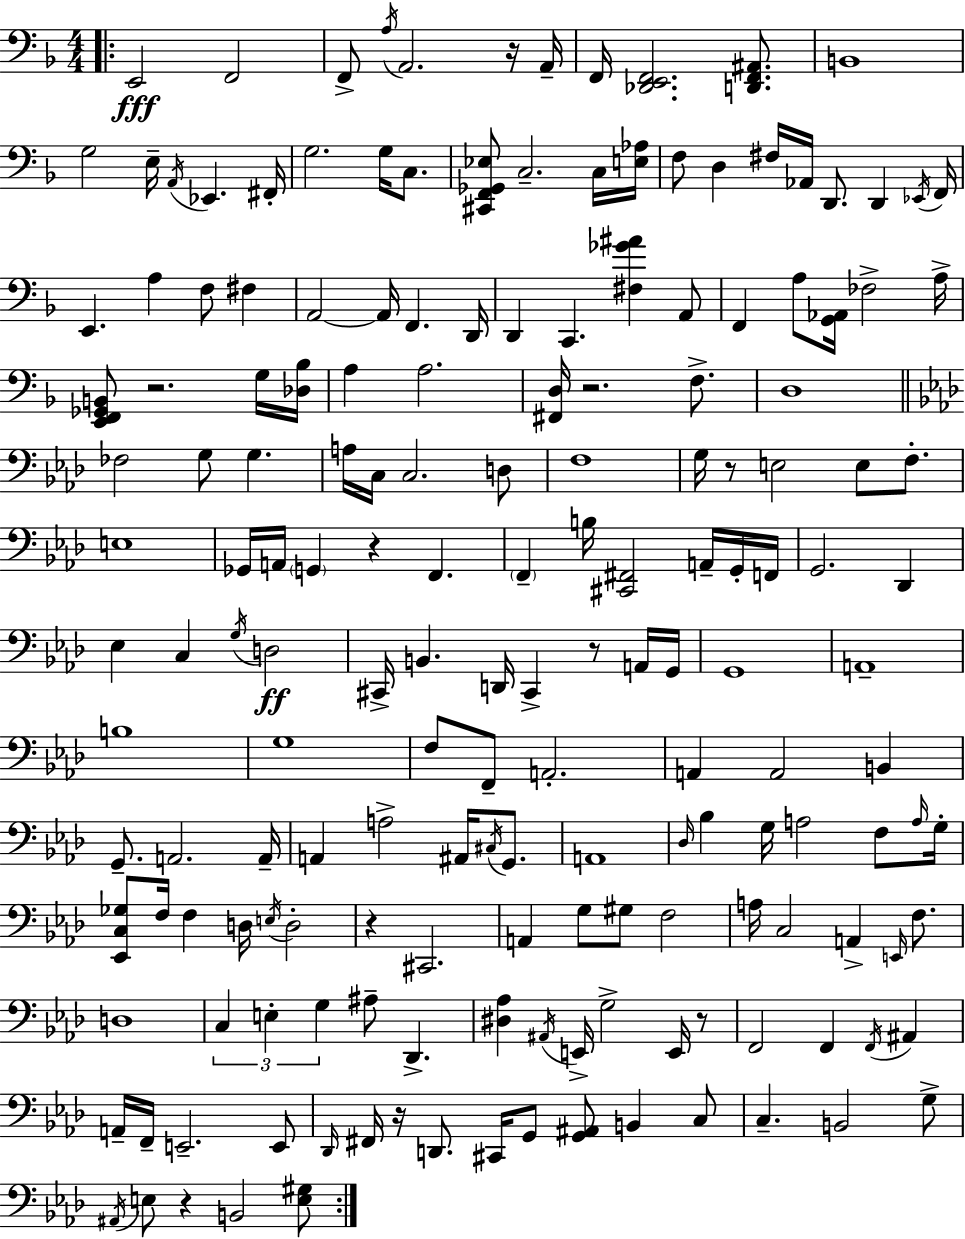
{
  \clef bass
  \numericTimeSignature
  \time 4/4
  \key f \major
  \repeat volta 2 { \bar ".|:" e,2\fff f,2 | f,8-> \acciaccatura { a16 } a,2. r16 a,16-- | f,16 <des, e, f,>2. <d, f, ais,>8. | b,1 | \break g2 e16-- \acciaccatura { a,16 } ees,4. fis,16-. | g2. g16 c8. | <cis, f, ges, ees>8 c2.-- c16 <e aes>16 | f8 d4 fis16 aes,16 d,8. d,4 \acciaccatura { ees,16 } f,16 | \break e,4. a4 f8 fis4 | a,2~ a,16 f,4. d,16 | d,4 c,4. <fis ges' ais'>4 a,8 | f,4 a8 <g, aes,>16 fes2-> a16-> | \break <e, f, ges, b,>8 r2. g16 <des bes>16 | a4 a2. | <fis, d>16 r2. f8.-> | d1 | \break \bar "||" \break \key f \minor fes2 g8 g4. | a16 c16 c2. d8 | f1 | g16 r8 e2 e8 f8.-. | \break e1 | ges,16 a,16 \parenthesize g,4 r4 f,4. | \parenthesize f,4-- b16 <cis, fis,>2 a,16-- g,16-. f,16 | g,2. des,4 | \break ees4 c4 \acciaccatura { g16 } d2\ff | cis,16-> b,4. d,16 cis,4-> r8 a,16 g,16 | g,1 | a,1-- | \break b1 | g1 | f8 f,8-- a,2.-. | a,4 a,2 b,4 | \break g,8.-- a,2. a,16-- | a,4 a2-> ais,16 \acciaccatura { cis16 } g,8. | a,1 | \grace { des16 } bes4 g16 a2 f8 \grace { a16 } g16-. | \break <ees, c ges>8 f16 f4 d16 \acciaccatura { e16 } d2-. | r4 cis,2. | a,4 g8 gis8 f2 | a16 c2 a,4-> \grace { e,16 } f8. | \break d1 | \tuplet 3/2 { c4 e4-. g4 } ais8-- des,4.-> | <dis aes>4 \acciaccatura { ais,16 } e,16-> g2-> e,16 r8 | f,2 f,4 \acciaccatura { f,16 } ais,4 | \break a,16-- f,16-- e,2.-- e,8 | \grace { des,16 } fis,16 r16 d,8. cis,16 g,8 <g, ais,>8 b,4 c8 | c4.-- b,2 g8-> | \acciaccatura { ais,16 } e8 r4 b,2 <e gis>8 | \break }
}